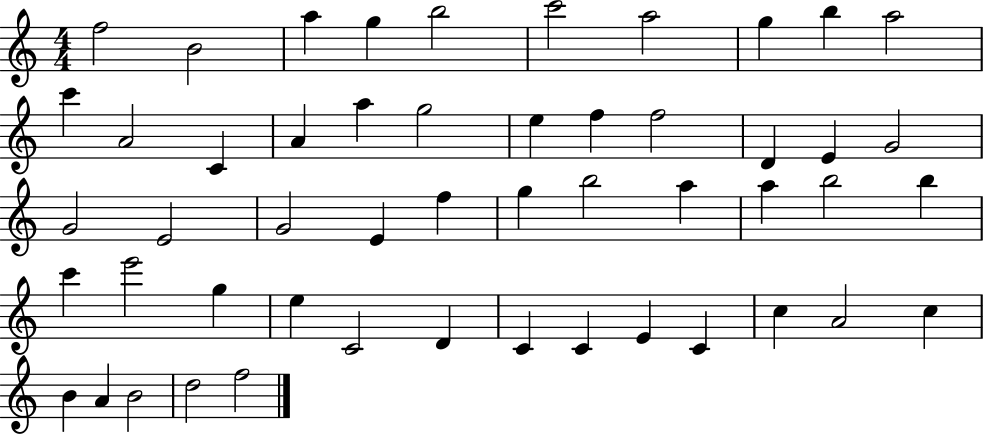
F5/h B4/h A5/q G5/q B5/h C6/h A5/h G5/q B5/q A5/h C6/q A4/h C4/q A4/q A5/q G5/h E5/q F5/q F5/h D4/q E4/q G4/h G4/h E4/h G4/h E4/q F5/q G5/q B5/h A5/q A5/q B5/h B5/q C6/q E6/h G5/q E5/q C4/h D4/q C4/q C4/q E4/q C4/q C5/q A4/h C5/q B4/q A4/q B4/h D5/h F5/h